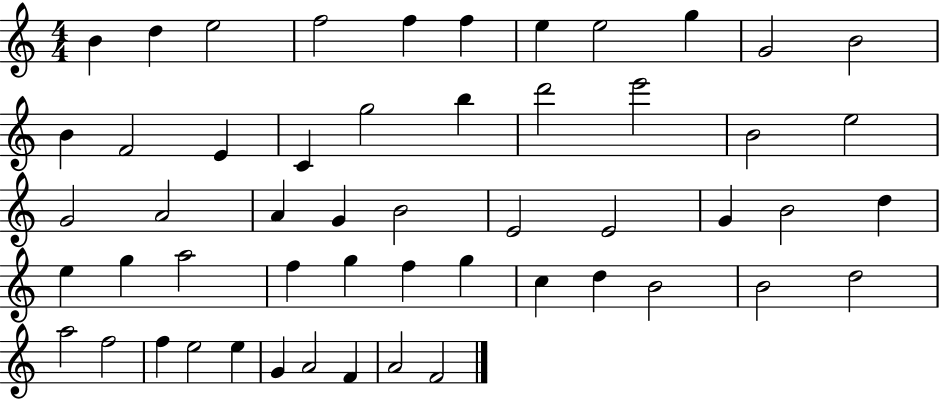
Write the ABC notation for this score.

X:1
T:
M:4/4
L:1/8
K:C
B2 d2 e4 | f4 f2 f2 | e2 e4 g2 | G4 B4 |
B2 F4 E2 | C2 g4 b2 | d'4 e'4 | B4 e4 |
G4 A4 | A2 G2 B4 | E4 E4 | G2 B4 d2 |
e2 g2 a4 | f2 g2 f2 g2 | c2 d2 B4 | B4 d4 |
a4 f4 | f2 e4 e2 | G2 A4 F2 | A4 F4 |]